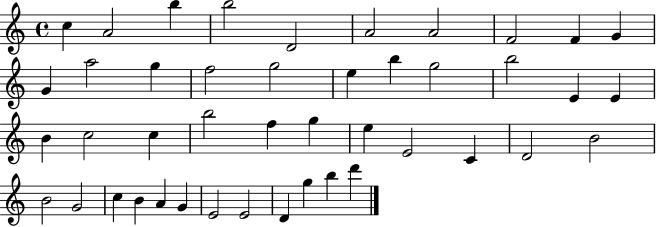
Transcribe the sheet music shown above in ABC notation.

X:1
T:
M:C
L:1/8
K:C
c2 A4 b2 | b4 D4 | A4 A4 | F4 F2 G2 |
G2 a4 g2 | f4 g4 | e2 b2 g4 | b4 E2 E2 |
B2 c4 c2 | b4 f2 g2 | e2 E4 C2 | D4 B4 |
B4 G4 | c2 B2 A2 G2 | E4 E4 | D2 g2 b2 d'2 |]